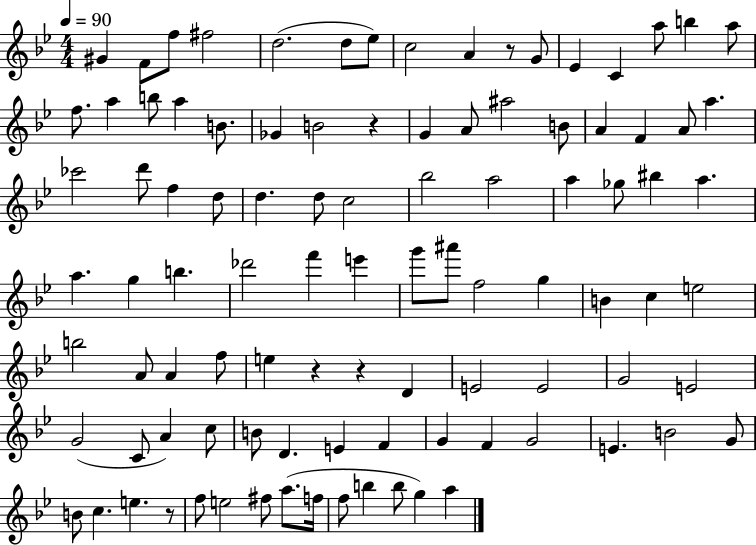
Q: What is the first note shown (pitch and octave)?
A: G#4